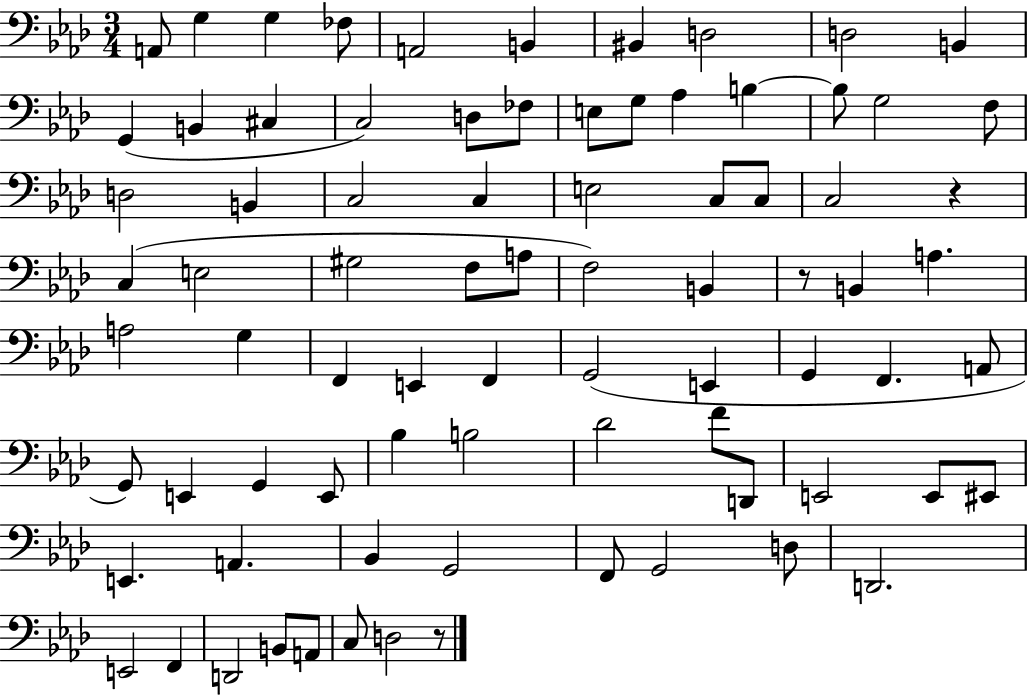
{
  \clef bass
  \numericTimeSignature
  \time 3/4
  \key aes \major
  a,8 g4 g4 fes8 | a,2 b,4 | bis,4 d2 | d2 b,4 | \break g,4( b,4 cis4 | c2) d8 fes8 | e8 g8 aes4 b4~ | b8 g2 f8 | \break d2 b,4 | c2 c4 | e2 c8 c8 | c2 r4 | \break c4( e2 | gis2 f8 a8 | f2) b,4 | r8 b,4 a4. | \break a2 g4 | f,4 e,4 f,4 | g,2( e,4 | g,4 f,4. a,8 | \break g,8) e,4 g,4 e,8 | bes4 b2 | des'2 f'8 d,8 | e,2 e,8 eis,8 | \break e,4. a,4. | bes,4 g,2 | f,8 g,2 d8 | d,2. | \break e,2 f,4 | d,2 b,8 a,8 | c8 d2 r8 | \bar "|."
}